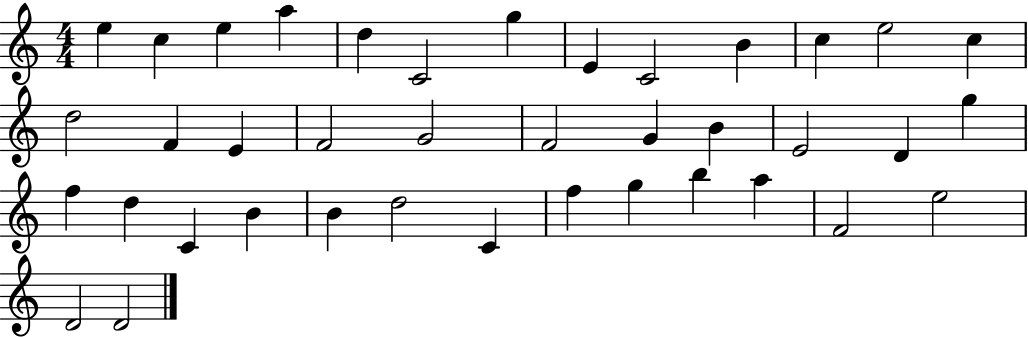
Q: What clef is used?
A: treble